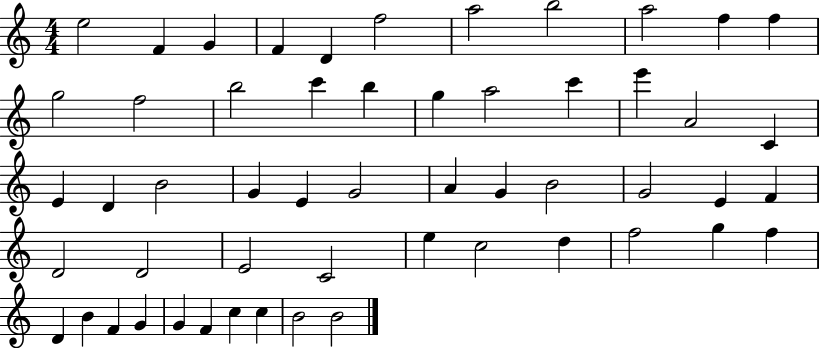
E5/h F4/q G4/q F4/q D4/q F5/h A5/h B5/h A5/h F5/q F5/q G5/h F5/h B5/h C6/q B5/q G5/q A5/h C6/q E6/q A4/h C4/q E4/q D4/q B4/h G4/q E4/q G4/h A4/q G4/q B4/h G4/h E4/q F4/q D4/h D4/h E4/h C4/h E5/q C5/h D5/q F5/h G5/q F5/q D4/q B4/q F4/q G4/q G4/q F4/q C5/q C5/q B4/h B4/h